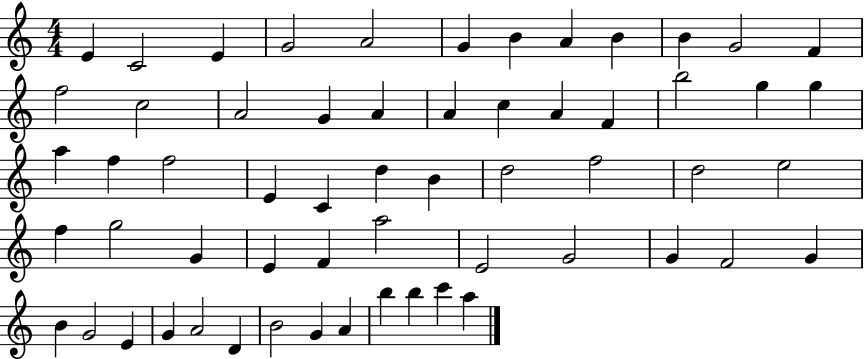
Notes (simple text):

E4/q C4/h E4/q G4/h A4/h G4/q B4/q A4/q B4/q B4/q G4/h F4/q F5/h C5/h A4/h G4/q A4/q A4/q C5/q A4/q F4/q B5/h G5/q G5/q A5/q F5/q F5/h E4/q C4/q D5/q B4/q D5/h F5/h D5/h E5/h F5/q G5/h G4/q E4/q F4/q A5/h E4/h G4/h G4/q F4/h G4/q B4/q G4/h E4/q G4/q A4/h D4/q B4/h G4/q A4/q B5/q B5/q C6/q A5/q